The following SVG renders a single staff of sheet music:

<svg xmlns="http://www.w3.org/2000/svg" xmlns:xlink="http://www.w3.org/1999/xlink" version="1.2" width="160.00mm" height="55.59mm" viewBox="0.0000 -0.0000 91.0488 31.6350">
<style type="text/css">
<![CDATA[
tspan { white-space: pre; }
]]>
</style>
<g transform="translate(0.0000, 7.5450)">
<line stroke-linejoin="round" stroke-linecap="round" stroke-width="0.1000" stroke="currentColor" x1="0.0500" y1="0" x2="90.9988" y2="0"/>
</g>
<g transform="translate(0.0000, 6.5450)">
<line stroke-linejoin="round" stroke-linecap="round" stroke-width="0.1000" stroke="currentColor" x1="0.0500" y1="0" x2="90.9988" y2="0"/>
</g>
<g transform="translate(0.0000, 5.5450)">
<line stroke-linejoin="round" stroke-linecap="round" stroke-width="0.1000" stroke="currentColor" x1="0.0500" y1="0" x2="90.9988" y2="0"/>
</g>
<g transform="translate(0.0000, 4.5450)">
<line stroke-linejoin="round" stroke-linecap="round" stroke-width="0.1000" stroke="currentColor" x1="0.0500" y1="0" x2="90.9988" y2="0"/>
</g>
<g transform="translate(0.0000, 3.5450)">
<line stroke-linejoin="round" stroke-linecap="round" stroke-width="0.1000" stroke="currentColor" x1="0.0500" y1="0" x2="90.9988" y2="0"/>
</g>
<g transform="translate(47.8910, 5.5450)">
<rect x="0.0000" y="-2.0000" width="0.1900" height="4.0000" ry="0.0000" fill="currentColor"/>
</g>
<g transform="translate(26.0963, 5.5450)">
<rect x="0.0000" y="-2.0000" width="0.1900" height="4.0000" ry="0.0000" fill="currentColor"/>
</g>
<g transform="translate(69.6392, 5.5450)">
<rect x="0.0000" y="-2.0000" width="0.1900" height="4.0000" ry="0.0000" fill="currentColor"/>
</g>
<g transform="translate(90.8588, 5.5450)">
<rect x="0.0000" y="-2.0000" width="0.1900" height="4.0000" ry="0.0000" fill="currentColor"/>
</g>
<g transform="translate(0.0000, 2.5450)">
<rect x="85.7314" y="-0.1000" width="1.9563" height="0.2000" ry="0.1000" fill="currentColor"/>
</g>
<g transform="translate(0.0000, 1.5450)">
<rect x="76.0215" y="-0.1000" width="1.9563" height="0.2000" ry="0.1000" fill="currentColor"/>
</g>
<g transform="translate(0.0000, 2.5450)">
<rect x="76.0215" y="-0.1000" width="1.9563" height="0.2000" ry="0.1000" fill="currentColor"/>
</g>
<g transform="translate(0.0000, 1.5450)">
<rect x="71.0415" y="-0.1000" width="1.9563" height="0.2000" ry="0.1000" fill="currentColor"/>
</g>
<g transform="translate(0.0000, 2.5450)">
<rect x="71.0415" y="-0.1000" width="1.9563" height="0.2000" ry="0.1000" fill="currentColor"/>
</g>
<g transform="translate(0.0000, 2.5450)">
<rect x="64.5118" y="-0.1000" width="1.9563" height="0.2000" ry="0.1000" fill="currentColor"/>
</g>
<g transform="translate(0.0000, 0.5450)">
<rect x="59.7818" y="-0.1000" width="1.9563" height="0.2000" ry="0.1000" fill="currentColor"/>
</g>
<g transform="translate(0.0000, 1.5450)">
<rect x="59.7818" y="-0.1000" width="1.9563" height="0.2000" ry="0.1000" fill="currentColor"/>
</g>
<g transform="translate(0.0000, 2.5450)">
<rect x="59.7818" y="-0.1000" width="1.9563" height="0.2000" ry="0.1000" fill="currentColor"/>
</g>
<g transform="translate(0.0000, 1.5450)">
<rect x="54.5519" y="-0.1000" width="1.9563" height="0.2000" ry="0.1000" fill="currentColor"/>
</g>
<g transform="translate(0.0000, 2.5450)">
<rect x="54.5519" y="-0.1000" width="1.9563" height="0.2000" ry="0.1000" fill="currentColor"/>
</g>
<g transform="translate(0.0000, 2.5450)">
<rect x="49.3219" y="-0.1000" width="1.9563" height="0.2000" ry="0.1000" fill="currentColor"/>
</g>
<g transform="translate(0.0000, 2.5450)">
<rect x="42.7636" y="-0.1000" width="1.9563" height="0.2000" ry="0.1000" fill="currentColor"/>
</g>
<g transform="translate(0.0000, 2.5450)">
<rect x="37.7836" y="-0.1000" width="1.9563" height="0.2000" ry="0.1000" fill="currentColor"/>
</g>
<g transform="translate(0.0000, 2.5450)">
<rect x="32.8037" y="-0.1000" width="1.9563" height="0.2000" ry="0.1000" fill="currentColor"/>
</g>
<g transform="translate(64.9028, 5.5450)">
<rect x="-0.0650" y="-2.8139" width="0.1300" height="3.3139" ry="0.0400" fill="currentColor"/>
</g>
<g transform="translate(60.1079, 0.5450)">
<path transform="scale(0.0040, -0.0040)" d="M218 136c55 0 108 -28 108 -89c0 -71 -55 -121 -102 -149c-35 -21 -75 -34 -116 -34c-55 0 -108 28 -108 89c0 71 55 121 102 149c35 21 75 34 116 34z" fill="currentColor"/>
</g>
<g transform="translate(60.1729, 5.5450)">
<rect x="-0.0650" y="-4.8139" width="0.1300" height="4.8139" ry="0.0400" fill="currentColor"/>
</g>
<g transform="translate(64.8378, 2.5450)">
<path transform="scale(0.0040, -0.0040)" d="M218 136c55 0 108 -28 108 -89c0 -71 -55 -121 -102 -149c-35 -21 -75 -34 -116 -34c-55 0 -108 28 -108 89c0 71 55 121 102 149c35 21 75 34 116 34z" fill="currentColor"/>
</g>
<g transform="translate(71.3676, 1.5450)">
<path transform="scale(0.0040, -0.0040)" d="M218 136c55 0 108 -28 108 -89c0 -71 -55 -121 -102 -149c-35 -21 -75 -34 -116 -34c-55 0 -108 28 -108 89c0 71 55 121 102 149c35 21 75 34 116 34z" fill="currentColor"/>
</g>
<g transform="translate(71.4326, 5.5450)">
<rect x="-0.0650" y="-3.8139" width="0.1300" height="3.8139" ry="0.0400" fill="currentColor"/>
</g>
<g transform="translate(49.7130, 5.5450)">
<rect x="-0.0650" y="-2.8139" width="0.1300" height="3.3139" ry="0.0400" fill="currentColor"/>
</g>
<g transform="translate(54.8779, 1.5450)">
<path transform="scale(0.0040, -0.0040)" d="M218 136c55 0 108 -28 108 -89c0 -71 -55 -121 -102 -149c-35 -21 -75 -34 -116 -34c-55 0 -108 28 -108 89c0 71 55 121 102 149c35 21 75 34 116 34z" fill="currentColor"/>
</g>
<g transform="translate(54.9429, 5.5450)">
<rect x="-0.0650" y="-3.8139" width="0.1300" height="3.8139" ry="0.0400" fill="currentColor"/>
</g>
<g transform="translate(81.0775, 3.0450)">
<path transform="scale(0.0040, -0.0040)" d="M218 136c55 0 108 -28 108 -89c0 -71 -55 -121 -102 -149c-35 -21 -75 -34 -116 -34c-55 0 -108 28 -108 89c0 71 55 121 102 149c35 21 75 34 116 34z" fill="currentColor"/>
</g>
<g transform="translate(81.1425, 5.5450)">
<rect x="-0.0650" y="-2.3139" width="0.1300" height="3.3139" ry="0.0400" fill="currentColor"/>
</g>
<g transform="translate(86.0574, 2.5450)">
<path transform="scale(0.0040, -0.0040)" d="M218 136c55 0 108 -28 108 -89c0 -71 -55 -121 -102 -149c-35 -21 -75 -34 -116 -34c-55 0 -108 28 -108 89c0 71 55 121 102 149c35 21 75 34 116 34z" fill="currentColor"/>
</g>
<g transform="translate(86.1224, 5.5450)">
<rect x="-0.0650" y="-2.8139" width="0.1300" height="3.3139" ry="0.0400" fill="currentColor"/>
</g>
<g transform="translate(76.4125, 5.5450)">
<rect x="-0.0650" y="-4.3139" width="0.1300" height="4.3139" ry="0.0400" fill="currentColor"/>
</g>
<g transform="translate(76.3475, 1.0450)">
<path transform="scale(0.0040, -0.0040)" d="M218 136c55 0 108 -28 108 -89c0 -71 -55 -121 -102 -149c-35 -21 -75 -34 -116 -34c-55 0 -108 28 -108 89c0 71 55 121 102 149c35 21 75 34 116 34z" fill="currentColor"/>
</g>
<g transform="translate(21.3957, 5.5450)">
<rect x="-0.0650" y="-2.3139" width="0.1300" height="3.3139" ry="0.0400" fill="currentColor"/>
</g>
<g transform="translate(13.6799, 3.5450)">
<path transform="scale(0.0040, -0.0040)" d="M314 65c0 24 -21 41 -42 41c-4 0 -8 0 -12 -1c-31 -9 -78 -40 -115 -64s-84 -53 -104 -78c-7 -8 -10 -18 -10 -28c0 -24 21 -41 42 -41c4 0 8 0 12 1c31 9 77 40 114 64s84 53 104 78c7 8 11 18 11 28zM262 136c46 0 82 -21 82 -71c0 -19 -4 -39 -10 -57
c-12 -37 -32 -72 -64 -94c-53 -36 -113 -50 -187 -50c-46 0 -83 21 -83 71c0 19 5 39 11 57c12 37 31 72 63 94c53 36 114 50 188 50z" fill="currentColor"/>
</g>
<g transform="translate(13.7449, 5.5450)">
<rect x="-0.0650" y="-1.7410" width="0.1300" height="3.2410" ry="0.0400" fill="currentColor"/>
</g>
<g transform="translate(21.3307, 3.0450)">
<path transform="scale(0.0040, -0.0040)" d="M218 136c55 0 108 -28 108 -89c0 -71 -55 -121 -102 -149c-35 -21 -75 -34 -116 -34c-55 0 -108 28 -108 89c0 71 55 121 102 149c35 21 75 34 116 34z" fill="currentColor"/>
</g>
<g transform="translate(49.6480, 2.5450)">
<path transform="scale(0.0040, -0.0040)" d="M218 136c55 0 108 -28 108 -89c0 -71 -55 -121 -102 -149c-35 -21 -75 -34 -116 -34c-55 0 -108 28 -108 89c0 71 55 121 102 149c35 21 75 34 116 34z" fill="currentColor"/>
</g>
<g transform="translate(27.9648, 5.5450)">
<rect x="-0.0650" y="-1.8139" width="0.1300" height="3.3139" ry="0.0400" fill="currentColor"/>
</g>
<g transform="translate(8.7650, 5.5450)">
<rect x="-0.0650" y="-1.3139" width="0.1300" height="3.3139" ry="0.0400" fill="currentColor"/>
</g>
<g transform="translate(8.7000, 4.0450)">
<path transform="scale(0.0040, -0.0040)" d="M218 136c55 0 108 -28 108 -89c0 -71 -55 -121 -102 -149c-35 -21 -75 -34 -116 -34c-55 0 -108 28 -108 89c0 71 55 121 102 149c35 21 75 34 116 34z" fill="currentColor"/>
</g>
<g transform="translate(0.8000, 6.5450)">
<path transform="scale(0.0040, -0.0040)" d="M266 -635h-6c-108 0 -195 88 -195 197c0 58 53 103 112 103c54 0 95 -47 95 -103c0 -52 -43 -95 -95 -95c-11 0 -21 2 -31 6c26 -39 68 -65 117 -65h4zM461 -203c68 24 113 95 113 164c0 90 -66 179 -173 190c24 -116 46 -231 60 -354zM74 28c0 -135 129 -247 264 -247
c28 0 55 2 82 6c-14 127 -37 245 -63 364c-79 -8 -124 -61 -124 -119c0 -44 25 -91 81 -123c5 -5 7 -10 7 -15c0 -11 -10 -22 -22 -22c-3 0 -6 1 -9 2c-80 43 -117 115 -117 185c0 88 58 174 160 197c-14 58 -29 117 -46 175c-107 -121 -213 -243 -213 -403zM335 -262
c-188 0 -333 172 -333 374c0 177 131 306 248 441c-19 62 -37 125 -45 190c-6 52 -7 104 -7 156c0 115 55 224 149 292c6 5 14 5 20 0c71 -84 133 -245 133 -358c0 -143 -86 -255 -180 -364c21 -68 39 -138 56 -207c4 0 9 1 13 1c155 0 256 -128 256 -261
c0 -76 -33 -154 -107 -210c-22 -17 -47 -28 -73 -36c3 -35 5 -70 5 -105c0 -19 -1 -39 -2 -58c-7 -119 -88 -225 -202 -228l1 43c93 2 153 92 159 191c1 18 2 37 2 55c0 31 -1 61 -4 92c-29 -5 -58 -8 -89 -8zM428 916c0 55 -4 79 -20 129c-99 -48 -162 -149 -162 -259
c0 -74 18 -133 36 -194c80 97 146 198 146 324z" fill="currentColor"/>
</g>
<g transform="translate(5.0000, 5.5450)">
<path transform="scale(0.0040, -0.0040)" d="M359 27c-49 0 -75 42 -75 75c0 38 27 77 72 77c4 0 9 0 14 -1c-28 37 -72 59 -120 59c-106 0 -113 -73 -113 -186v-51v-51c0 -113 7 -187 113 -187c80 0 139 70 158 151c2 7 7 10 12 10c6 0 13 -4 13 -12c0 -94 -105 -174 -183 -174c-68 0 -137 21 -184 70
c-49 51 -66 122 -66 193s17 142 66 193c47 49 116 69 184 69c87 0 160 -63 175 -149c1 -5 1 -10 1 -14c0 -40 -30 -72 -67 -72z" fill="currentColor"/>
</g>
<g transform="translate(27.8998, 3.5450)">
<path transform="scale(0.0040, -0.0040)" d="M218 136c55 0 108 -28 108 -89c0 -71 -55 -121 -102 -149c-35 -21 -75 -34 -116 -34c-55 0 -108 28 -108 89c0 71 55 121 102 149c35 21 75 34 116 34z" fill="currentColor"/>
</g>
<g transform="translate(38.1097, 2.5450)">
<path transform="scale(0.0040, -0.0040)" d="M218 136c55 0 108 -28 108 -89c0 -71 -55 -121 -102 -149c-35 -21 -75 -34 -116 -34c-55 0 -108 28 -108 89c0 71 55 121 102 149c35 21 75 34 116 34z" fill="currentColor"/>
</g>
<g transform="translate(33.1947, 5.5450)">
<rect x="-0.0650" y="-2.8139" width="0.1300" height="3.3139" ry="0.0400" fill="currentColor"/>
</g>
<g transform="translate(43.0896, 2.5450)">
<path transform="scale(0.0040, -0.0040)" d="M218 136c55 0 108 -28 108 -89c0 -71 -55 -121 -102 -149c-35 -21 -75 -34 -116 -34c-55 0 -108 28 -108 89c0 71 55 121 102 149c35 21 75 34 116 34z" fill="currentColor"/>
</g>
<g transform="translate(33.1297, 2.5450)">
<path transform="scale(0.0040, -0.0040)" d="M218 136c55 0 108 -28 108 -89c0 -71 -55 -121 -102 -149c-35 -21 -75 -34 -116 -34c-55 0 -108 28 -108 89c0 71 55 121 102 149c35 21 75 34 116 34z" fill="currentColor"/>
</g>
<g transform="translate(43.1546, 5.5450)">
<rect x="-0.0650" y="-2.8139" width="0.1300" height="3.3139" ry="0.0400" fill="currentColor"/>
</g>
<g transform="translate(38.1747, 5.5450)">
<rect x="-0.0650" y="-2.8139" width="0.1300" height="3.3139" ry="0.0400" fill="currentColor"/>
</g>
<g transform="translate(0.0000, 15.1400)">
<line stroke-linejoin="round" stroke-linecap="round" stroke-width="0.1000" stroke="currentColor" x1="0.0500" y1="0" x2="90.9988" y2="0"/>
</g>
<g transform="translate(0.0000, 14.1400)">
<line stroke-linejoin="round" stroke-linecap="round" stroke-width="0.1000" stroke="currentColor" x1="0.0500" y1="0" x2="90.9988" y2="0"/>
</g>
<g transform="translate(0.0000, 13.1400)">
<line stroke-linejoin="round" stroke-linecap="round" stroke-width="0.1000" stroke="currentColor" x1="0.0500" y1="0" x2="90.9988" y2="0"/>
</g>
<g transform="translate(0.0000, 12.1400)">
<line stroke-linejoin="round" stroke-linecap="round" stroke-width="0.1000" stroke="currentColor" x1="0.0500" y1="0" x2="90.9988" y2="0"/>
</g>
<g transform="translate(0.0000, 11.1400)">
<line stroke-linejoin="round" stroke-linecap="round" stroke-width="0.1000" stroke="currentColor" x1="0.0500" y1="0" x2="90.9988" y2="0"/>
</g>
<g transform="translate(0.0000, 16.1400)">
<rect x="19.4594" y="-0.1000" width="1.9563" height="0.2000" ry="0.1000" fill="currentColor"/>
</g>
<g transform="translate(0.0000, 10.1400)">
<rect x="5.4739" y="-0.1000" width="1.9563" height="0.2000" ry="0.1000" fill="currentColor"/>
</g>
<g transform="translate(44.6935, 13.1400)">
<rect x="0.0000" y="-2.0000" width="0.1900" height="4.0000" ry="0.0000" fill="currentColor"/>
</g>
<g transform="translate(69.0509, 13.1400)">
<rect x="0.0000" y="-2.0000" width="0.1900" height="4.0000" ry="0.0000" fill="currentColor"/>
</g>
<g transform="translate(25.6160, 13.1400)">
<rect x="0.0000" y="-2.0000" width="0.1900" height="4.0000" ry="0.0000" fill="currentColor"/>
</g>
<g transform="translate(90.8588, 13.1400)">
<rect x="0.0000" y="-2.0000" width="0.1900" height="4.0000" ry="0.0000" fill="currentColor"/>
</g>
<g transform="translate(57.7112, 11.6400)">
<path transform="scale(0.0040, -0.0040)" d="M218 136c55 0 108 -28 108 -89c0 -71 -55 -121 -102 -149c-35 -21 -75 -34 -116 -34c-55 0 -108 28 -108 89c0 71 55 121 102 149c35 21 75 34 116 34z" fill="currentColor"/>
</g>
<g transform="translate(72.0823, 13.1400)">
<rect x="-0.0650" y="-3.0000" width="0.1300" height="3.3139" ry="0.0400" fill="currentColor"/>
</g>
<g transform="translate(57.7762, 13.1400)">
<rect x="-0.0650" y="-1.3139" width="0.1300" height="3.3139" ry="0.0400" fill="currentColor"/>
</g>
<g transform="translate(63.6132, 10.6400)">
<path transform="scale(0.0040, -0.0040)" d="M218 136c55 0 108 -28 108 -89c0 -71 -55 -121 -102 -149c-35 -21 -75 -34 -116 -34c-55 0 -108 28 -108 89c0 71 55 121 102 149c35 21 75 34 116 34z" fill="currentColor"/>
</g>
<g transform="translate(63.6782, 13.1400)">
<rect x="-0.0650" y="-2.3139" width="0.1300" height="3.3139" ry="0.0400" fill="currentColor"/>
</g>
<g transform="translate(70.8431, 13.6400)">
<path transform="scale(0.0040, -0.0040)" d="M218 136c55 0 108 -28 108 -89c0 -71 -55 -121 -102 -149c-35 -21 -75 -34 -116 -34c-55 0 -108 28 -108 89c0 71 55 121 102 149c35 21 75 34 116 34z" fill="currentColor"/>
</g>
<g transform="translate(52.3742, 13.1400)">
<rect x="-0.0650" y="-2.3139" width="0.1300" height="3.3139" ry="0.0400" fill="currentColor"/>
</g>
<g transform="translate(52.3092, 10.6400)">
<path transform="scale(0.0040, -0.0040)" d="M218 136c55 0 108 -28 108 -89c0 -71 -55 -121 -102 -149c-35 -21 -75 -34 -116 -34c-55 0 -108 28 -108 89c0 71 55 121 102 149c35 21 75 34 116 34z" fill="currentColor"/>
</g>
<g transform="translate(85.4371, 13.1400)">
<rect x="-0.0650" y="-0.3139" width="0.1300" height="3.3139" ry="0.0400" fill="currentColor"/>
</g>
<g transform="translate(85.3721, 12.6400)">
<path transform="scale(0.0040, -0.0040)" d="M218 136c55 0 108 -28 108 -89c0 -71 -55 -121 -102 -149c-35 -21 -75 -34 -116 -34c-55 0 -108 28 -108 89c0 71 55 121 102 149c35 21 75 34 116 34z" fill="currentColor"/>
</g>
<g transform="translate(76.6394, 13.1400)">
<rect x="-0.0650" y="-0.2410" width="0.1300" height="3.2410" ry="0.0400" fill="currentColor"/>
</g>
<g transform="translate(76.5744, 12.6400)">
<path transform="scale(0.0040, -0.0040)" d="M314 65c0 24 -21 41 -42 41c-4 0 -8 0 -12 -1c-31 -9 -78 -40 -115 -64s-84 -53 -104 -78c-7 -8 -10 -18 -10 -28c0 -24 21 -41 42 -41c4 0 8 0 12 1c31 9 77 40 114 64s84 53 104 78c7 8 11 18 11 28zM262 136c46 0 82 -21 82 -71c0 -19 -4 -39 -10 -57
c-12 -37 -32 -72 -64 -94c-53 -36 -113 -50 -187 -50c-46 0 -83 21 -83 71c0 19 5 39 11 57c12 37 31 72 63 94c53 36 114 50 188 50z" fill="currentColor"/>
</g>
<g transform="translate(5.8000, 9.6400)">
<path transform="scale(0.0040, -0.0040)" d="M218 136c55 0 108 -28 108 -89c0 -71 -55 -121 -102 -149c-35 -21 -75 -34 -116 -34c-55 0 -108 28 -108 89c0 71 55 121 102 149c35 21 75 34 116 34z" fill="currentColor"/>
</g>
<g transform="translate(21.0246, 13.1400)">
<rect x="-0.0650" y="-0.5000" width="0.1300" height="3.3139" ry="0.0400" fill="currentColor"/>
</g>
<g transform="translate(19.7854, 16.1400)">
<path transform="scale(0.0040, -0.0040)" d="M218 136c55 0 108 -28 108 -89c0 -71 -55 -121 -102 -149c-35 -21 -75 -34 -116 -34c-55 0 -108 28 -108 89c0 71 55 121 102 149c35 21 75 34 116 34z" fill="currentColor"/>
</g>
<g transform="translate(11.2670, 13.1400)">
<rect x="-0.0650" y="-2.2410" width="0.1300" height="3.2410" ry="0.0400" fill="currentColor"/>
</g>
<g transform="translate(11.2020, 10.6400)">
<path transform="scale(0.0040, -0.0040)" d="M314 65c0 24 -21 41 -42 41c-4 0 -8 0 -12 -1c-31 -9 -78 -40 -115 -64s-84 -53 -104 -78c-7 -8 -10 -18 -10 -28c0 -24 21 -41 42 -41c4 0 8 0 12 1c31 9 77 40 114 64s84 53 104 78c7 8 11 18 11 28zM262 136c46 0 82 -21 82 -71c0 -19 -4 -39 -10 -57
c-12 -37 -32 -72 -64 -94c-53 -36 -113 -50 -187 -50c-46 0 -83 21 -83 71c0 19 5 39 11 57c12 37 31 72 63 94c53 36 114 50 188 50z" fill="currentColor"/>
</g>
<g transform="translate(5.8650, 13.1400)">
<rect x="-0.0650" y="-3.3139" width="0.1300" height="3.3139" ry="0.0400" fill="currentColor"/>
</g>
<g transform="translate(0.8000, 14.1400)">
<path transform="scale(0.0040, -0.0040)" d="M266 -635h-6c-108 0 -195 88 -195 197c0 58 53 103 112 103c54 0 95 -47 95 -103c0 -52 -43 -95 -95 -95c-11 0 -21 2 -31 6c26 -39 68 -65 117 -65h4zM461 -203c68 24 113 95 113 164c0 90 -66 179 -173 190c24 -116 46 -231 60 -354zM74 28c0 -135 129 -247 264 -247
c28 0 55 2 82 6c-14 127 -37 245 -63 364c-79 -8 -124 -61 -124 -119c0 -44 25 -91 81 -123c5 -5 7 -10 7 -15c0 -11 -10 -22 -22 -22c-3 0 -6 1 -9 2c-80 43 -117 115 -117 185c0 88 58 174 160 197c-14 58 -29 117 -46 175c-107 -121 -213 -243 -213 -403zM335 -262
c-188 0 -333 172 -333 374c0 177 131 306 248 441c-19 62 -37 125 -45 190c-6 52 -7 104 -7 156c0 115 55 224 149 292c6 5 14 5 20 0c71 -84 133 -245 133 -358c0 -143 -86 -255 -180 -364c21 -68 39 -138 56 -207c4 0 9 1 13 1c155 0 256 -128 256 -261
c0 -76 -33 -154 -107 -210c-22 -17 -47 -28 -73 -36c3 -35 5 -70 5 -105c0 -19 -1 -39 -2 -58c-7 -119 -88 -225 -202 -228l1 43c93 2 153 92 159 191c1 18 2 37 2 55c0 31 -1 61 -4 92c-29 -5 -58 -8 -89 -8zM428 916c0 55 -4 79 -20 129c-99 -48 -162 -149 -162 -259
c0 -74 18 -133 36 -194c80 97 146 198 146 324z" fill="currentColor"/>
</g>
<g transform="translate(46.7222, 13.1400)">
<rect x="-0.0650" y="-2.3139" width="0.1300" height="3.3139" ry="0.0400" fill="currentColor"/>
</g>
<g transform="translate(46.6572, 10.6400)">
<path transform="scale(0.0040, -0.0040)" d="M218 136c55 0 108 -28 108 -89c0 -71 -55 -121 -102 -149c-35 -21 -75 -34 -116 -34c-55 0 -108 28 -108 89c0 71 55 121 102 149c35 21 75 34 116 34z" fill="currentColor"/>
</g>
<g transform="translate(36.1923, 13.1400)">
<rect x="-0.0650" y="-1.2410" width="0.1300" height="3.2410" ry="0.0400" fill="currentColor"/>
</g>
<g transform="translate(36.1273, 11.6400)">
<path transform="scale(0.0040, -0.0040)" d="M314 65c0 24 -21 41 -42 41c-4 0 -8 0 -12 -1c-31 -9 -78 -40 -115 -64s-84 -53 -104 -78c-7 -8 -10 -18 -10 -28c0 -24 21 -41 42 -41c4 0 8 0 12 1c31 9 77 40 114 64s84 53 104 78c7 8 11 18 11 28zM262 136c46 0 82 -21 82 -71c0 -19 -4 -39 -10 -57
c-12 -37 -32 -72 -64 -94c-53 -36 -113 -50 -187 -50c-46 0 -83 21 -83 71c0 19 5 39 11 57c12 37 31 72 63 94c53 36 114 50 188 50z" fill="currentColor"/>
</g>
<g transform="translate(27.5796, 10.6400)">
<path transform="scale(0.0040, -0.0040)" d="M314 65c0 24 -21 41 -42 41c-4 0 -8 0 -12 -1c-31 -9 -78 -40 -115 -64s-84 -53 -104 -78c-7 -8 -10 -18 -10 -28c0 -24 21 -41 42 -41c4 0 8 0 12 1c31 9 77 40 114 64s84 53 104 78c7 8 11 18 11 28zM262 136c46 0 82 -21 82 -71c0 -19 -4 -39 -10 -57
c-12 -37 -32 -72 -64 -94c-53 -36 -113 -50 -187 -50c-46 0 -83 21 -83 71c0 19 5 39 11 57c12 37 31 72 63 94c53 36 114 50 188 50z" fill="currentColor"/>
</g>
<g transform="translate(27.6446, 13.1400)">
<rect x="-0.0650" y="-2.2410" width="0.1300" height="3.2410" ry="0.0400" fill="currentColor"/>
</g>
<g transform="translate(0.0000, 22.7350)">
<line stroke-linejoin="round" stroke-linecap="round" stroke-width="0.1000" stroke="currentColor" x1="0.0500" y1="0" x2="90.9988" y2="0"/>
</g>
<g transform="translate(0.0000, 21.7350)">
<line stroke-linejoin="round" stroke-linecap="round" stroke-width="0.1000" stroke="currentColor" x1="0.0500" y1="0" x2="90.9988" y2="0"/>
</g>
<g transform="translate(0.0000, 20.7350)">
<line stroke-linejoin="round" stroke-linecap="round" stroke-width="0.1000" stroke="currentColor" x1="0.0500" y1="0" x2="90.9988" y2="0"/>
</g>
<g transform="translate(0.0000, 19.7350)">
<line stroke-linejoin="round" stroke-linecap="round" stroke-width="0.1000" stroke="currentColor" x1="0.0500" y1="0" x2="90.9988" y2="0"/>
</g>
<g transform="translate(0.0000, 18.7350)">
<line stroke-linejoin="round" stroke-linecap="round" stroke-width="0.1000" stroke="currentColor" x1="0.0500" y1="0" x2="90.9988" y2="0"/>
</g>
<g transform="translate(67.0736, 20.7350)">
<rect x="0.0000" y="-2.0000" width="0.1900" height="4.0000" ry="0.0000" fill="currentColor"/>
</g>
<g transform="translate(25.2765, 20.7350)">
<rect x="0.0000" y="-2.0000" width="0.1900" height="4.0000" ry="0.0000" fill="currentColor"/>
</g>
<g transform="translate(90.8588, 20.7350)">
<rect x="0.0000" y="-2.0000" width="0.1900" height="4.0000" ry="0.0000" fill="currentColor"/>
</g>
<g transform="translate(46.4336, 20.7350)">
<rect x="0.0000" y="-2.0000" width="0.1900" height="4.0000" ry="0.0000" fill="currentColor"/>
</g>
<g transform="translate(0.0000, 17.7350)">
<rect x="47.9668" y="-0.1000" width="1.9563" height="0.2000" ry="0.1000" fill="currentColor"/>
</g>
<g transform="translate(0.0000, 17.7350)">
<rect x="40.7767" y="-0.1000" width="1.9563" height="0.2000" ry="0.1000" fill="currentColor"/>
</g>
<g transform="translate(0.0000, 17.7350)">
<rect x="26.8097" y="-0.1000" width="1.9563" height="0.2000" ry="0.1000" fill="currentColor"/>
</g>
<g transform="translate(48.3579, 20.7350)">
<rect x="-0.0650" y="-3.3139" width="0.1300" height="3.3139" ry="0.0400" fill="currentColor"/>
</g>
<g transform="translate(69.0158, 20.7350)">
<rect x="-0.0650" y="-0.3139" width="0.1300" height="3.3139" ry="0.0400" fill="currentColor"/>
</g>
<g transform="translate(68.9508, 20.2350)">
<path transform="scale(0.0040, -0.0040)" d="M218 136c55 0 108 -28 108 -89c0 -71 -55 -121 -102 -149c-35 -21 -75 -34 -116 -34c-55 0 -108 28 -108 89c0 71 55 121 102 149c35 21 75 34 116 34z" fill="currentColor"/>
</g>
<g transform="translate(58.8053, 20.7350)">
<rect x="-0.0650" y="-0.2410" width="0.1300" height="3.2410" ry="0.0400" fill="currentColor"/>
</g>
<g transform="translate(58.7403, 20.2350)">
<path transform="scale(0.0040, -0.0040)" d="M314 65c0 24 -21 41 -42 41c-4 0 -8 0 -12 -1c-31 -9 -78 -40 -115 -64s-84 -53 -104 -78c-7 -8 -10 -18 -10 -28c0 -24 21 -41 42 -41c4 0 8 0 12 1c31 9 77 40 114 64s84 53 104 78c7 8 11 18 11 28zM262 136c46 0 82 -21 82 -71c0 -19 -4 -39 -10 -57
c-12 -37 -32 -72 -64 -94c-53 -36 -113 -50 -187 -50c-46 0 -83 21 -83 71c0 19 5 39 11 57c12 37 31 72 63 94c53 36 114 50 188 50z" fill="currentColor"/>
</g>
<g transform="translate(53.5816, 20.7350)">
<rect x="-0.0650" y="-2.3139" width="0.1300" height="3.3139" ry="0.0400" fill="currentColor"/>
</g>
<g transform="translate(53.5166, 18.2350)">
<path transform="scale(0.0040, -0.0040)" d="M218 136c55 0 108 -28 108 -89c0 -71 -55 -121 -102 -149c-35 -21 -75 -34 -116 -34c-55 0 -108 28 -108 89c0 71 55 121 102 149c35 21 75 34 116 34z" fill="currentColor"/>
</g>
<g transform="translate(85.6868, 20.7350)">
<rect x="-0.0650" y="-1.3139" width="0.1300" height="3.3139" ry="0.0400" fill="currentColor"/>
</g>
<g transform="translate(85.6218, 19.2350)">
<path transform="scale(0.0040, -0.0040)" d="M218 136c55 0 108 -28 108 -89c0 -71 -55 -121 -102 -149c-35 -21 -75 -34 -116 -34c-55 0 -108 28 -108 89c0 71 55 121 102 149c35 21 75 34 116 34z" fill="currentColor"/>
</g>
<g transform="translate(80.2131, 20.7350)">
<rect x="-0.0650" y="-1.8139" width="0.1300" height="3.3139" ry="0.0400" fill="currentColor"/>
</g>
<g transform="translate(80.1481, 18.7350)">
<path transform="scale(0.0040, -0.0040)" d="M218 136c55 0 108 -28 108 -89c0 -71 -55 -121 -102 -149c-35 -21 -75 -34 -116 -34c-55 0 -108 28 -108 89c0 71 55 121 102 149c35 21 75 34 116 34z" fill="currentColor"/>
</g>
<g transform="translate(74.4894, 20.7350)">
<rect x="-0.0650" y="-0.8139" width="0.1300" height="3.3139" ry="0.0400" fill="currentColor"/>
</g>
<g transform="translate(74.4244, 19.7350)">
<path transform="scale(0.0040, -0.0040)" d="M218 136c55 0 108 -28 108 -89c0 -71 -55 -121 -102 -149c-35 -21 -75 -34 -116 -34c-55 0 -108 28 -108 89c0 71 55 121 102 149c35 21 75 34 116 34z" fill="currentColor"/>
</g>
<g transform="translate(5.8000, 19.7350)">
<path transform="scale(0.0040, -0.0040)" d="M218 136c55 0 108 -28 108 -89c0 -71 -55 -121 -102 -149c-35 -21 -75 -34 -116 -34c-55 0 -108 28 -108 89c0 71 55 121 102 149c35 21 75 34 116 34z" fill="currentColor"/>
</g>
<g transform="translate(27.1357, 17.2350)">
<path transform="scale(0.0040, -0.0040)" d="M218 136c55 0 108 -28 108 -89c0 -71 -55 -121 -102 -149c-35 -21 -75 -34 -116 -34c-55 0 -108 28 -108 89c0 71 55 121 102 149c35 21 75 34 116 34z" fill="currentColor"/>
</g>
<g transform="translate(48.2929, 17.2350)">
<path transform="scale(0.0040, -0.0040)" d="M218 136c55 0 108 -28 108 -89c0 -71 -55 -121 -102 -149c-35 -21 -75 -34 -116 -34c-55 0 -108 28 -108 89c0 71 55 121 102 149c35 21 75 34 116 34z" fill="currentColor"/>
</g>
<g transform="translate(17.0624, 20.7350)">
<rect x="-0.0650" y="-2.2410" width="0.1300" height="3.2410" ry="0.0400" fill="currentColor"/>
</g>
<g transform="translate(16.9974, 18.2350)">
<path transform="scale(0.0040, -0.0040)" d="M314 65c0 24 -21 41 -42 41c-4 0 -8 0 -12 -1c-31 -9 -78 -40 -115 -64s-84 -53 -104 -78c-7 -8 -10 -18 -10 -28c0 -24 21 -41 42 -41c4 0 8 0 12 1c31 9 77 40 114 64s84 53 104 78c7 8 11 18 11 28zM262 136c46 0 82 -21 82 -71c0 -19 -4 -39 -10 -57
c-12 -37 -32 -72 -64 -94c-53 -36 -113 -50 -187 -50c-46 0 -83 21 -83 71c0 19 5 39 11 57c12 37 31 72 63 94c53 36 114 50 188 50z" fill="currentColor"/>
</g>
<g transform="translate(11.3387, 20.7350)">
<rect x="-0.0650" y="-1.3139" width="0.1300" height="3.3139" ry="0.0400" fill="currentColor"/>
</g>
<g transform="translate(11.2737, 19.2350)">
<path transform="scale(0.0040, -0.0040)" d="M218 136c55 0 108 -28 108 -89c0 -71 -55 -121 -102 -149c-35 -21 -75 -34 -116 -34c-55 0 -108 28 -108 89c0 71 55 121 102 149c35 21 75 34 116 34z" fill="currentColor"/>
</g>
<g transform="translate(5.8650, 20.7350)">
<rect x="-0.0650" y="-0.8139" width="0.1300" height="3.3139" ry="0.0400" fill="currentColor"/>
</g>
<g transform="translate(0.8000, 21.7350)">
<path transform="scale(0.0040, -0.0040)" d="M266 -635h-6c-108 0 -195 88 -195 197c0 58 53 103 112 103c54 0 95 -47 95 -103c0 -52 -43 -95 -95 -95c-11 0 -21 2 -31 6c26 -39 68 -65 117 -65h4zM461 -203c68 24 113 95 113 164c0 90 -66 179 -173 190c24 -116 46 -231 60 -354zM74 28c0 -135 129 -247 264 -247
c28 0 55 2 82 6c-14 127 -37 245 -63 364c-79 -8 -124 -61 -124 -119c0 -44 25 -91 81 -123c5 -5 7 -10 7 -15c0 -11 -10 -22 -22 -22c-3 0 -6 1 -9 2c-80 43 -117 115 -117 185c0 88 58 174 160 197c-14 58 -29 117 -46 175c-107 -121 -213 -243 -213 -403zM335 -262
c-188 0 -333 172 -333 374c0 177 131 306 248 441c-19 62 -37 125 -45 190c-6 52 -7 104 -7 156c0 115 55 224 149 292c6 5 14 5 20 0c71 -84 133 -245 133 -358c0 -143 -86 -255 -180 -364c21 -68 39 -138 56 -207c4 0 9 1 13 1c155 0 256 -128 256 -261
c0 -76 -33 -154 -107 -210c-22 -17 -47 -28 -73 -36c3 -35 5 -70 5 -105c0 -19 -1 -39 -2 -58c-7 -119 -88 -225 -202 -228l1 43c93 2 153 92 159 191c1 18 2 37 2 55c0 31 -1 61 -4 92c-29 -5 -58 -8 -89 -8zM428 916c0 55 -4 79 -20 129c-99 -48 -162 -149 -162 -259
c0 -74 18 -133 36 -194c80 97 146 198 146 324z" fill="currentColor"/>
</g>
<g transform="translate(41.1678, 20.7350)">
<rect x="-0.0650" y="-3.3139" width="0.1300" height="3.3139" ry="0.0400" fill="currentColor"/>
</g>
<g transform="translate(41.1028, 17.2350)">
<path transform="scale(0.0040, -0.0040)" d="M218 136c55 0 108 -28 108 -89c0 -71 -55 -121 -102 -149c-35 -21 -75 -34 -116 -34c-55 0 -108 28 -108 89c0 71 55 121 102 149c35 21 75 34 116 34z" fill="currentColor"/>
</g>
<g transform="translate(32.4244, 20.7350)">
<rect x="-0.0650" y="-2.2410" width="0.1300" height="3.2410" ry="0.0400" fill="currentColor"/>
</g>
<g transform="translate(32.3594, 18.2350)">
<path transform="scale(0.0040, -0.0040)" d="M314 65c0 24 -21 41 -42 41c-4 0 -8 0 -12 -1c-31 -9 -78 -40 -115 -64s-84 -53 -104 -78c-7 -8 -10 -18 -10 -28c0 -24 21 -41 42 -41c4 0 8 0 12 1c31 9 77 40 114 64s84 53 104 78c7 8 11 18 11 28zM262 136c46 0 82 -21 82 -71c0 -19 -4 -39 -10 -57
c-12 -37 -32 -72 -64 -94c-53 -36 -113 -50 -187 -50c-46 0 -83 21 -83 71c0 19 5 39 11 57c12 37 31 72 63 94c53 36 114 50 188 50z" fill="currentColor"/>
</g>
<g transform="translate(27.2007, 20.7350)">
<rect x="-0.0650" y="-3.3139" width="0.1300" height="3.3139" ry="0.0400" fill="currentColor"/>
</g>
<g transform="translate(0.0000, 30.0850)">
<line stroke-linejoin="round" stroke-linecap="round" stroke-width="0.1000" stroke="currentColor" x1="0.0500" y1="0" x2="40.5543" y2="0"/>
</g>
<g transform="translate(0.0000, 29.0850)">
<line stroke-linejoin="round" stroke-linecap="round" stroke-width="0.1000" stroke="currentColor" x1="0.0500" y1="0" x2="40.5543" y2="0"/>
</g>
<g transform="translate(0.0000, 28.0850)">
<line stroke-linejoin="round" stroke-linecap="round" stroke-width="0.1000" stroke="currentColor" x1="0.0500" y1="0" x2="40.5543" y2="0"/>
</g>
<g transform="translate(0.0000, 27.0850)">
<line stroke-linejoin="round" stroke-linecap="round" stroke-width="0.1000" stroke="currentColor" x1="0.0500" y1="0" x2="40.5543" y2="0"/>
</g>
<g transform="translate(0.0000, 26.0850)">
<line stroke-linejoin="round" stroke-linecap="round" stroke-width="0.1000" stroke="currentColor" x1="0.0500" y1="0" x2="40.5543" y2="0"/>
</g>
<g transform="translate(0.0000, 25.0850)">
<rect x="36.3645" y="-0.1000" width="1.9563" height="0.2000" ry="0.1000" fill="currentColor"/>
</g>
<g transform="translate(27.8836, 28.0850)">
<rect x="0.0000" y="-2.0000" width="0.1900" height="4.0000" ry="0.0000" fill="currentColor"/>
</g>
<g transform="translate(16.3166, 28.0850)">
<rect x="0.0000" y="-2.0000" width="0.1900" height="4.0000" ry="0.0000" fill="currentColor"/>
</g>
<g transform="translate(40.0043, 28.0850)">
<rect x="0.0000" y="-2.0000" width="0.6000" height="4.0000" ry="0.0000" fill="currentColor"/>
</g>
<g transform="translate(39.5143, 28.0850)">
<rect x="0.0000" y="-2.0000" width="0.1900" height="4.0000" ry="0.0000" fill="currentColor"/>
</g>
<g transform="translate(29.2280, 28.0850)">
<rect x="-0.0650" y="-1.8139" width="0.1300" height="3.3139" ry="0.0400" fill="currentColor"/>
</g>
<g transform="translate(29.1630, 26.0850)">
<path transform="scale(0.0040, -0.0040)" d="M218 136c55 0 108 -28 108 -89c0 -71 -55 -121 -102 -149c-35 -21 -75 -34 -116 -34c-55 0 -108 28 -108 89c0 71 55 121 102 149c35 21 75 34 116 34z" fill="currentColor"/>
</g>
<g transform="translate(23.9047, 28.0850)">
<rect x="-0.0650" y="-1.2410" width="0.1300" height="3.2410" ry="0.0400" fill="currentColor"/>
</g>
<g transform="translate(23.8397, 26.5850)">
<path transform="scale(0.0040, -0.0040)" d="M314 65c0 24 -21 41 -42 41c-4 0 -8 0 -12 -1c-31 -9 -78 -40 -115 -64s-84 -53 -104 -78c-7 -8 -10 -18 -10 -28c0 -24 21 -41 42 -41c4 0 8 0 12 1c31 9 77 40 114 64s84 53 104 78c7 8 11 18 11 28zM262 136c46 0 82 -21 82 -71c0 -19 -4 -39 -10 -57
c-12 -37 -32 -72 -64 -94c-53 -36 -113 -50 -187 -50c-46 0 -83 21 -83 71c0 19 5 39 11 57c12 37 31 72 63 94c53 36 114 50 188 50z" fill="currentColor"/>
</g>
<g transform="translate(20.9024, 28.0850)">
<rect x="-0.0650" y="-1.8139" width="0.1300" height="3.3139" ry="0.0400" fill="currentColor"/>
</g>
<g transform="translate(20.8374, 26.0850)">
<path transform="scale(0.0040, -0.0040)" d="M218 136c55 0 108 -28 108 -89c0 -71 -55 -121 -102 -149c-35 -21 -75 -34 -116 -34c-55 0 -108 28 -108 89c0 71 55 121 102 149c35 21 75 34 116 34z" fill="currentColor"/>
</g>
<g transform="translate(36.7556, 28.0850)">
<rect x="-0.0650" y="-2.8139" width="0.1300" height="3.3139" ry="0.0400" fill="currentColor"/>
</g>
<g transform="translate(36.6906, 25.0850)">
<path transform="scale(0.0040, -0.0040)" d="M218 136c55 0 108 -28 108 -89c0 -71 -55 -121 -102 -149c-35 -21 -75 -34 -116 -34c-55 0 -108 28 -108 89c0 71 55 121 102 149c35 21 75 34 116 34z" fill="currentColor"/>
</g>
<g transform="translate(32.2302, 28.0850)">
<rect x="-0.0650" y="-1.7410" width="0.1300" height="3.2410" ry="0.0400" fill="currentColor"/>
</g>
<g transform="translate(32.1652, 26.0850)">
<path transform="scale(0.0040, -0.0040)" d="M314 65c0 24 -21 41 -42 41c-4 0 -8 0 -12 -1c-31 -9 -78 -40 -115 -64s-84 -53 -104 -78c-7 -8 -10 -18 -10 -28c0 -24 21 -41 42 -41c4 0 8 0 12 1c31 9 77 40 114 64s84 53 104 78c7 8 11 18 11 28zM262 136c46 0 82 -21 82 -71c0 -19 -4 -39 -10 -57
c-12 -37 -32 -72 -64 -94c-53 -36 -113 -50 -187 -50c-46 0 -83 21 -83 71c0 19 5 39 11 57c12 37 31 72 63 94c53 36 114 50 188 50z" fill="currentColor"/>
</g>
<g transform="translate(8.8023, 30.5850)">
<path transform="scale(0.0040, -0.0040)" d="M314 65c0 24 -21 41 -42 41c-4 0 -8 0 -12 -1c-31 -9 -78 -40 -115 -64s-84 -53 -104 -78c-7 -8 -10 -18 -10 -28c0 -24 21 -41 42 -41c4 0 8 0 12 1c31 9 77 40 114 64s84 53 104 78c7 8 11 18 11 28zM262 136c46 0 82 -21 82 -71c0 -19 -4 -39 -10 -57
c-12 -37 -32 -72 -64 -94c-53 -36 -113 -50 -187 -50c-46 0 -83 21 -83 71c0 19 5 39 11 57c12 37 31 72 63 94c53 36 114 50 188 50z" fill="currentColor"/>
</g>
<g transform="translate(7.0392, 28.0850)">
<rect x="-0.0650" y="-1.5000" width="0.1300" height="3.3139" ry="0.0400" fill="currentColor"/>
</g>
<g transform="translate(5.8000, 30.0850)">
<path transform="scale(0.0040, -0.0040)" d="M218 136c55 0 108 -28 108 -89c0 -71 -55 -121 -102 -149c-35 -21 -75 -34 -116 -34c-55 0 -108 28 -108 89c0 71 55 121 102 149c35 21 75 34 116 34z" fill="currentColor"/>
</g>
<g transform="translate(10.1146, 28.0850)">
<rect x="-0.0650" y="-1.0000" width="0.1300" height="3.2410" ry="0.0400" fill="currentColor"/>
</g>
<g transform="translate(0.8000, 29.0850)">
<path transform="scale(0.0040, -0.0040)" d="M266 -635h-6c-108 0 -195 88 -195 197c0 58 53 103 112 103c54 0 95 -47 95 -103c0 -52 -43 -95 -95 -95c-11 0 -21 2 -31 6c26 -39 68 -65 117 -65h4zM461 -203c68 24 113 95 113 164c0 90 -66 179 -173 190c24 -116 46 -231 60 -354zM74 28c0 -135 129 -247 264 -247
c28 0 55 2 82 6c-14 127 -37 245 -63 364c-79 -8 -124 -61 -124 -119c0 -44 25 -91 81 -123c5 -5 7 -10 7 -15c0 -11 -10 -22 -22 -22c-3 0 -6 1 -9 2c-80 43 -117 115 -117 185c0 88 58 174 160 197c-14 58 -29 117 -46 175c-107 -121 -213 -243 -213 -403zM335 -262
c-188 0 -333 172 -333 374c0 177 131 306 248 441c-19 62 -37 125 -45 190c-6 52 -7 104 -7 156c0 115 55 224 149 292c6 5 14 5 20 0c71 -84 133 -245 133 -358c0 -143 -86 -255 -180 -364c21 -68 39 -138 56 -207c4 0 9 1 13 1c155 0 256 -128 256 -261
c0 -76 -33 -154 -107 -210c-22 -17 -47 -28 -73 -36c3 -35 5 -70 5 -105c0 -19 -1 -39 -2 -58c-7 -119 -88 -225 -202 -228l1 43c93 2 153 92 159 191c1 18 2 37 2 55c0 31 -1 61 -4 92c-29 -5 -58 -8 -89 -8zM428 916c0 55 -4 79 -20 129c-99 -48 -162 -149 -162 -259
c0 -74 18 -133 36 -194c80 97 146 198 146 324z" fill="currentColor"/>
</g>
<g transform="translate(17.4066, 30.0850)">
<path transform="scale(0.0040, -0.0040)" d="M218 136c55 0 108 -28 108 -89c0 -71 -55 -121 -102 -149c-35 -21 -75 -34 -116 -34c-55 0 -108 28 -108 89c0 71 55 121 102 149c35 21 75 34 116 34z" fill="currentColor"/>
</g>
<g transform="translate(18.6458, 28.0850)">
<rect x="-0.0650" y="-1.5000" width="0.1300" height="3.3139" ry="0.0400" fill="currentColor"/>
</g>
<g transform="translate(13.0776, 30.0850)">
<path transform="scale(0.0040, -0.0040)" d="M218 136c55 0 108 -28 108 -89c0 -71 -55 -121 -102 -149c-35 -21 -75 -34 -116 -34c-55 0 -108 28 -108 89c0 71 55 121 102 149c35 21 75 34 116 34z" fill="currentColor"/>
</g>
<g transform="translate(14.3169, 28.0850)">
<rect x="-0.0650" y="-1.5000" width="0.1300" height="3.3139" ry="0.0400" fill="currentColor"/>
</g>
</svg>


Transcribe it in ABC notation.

X:1
T:
M:C
L:1/8
K:C
e2 f4 g2 | f2 a2 a2 a2 | a2 c'2 e'2 a2 | c'2 d'2 g2 a2 |
b2 g4 C2 | g4 e4 | g2 g2 e2 g2 | A2 c4 c2 |
d2 e2 g4 | b2 g4 b2 | b2 g2 c4 | c2 d2 f2 e2 |
E2 D4 E2 | E2 f2 e4 | f2 f4 a2 |]